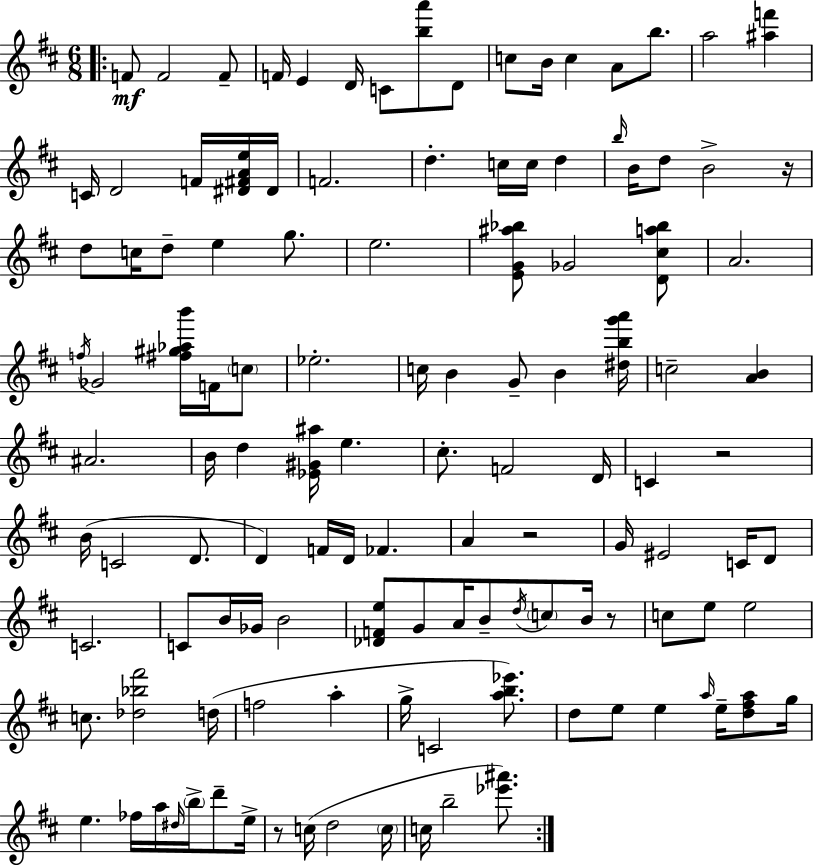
{
  \clef treble
  \numericTimeSignature
  \time 6/8
  \key d \major
  \repeat volta 2 { \bar ".|:" f'8\mf f'2 f'8-- | f'16 e'4 d'16 c'8 <b'' a'''>8 d'8 | c''8 b'16 c''4 a'8 b''8. | a''2 <ais'' f'''>4 | \break c'16 d'2 f'16 <dis' fis' a' e''>16 dis'16 | f'2. | d''4.-. c''16 c''16 d''4 | \grace { b''16 } b'16 d''8 b'2-> r16 | \break d''8 c''16 d''8-- e''4 g''8. | e''2. | <e' g' ais'' bes''>8 ges'2 <d' cis'' a'' bes''>8 | a'2. | \break \acciaccatura { f''16 } ges'2 <fis'' gis'' aes'' b'''>16 f'16 \parenthesize c''8 | ees''2.-. | c''16 b'4 g'8-- b'4 <dis'' b'' g''' a'''>16 | c''2-- <a' b'>4 | \break ais'2. | b'16 d''4 <ees' gis' ais''>16 e''4. | cis''8.-. f'2 d'16 | c'4 r2 | \break b'16( c'2 d'8. | d'4) f'16 d'16 fes'4. | a'4 r2 | g'16 eis'2 c'16 d'8 | \break c'2. | c'8 b'16 ges'16 b'2 | <des' f' e''>8 g'8 a'16 b'8-- \acciaccatura { d''16 } \parenthesize c''8 b'16 r8 | c''8 e''8 e''2 | \break c''8. <des'' bes'' fis'''>2 d''16( | f''2 a''4-. | g''16-> c'2 <a'' b'' ees'''>8.) | d''8 e''8 e''4 \grace { a''16 } e''16-- <d'' fis'' a''>8 g''16 | \break e''4. fes''16 a''16 \grace { dis''16 } \parenthesize b''16-> d'''8-- e''16-> | r8 c''16( d''2 \parenthesize c''16 | c''16 b''2-- <ees''' ais'''>8.) | }
}